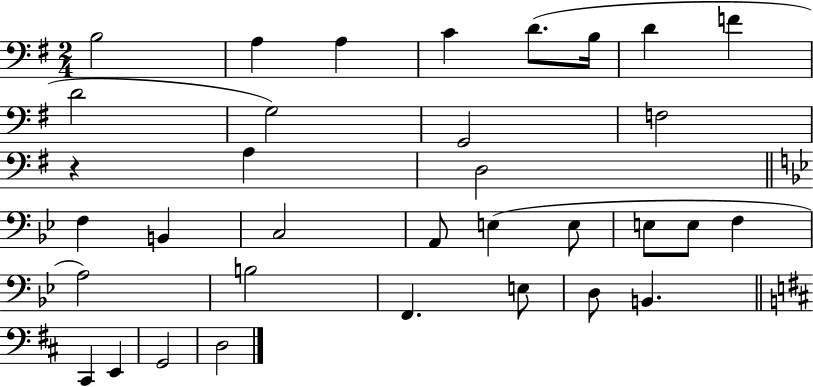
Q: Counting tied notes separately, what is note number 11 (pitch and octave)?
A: G2